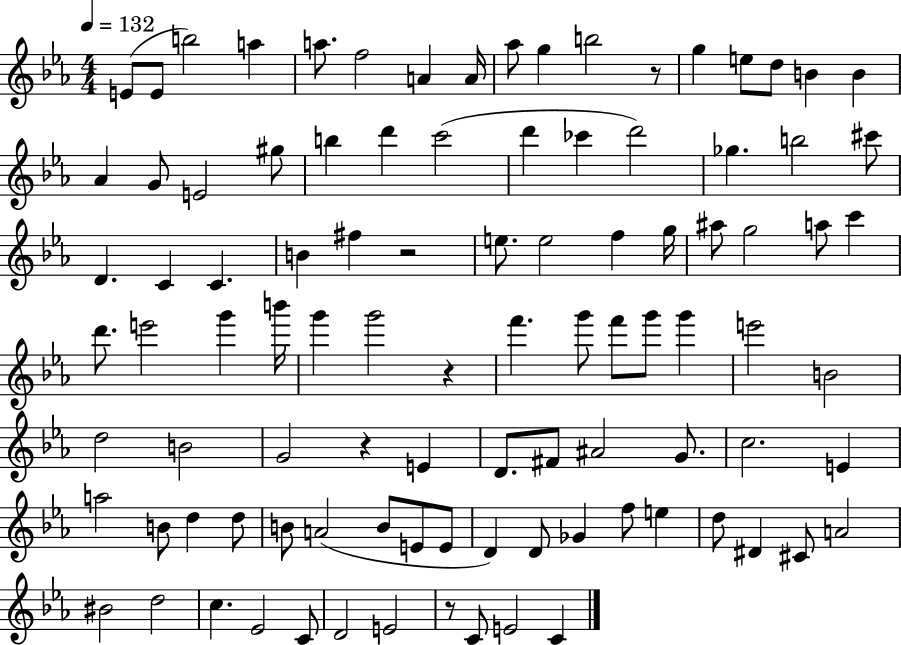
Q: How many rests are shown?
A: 5